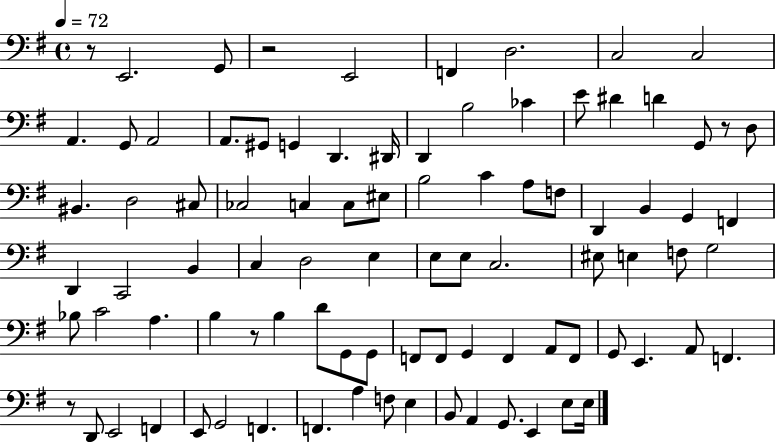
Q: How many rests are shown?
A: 5